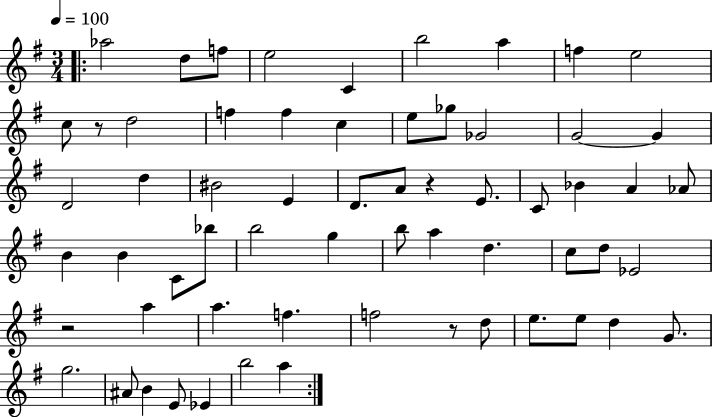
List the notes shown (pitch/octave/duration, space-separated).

Ab5/h D5/e F5/e E5/h C4/q B5/h A5/q F5/q E5/h C5/e R/e D5/h F5/q F5/q C5/q E5/e Gb5/e Gb4/h G4/h G4/q D4/h D5/q B#4/h E4/q D4/e. A4/e R/q E4/e. C4/e Bb4/q A4/q Ab4/e B4/q B4/q C4/e Bb5/e B5/h G5/q B5/e A5/q D5/q. C5/e D5/e Eb4/h R/h A5/q A5/q. F5/q. F5/h R/e D5/e E5/e. E5/e D5/q G4/e. G5/h. A#4/e B4/q E4/e Eb4/q B5/h A5/q